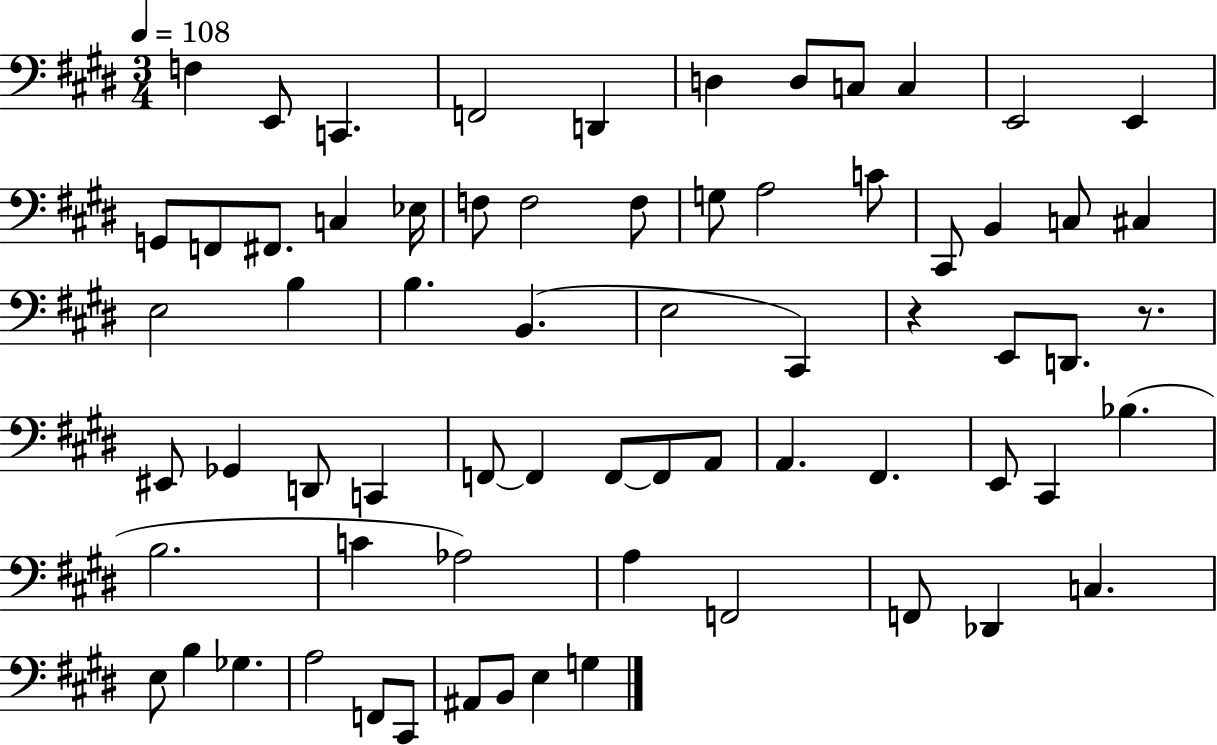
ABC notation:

X:1
T:
M:3/4
L:1/8
Q:1/4=108
K:E clef=bass
=F,2 E,, =C,,3 | =F,,4 =D,,2 | =D,2 =D, =C, =C,2 | E,,4 E,,2 |
=G,, =F,, ^F,,3/2 =C,2 _E,/2 | =F, =F,4 =F, | =G, A,4 =C | C,, B,,2 =C, ^C,2 |
E,4 B,2 | B,3 (B,,3 | E,4 C,,2) | z2 E,, =D,,3/2 z3/2 |
^E,, _G,,2 =D,, =C,,2 | =F,,- =F,,2 =F,,- =F,, A,, | A,,3 F,,3 | E,, C,,2 (_B,3 |
B,6 | =C2 _A,4) | A,2 =F,,4 | =F,, _D,,2 =C,3 |
E, B,2 _G,3 | A,4 =F,, C,, | ^A,, B,, E,2 =G,2 |]